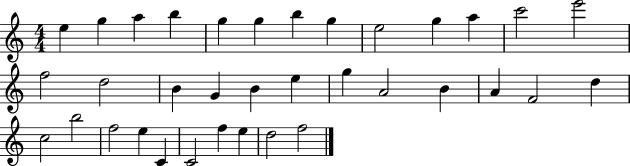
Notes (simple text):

E5/q G5/q A5/q B5/q G5/q G5/q B5/q G5/q E5/h G5/q A5/q C6/h E6/h F5/h D5/h B4/q G4/q B4/q E5/q G5/q A4/h B4/q A4/q F4/h D5/q C5/h B5/h F5/h E5/q C4/q C4/h F5/q E5/q D5/h F5/h